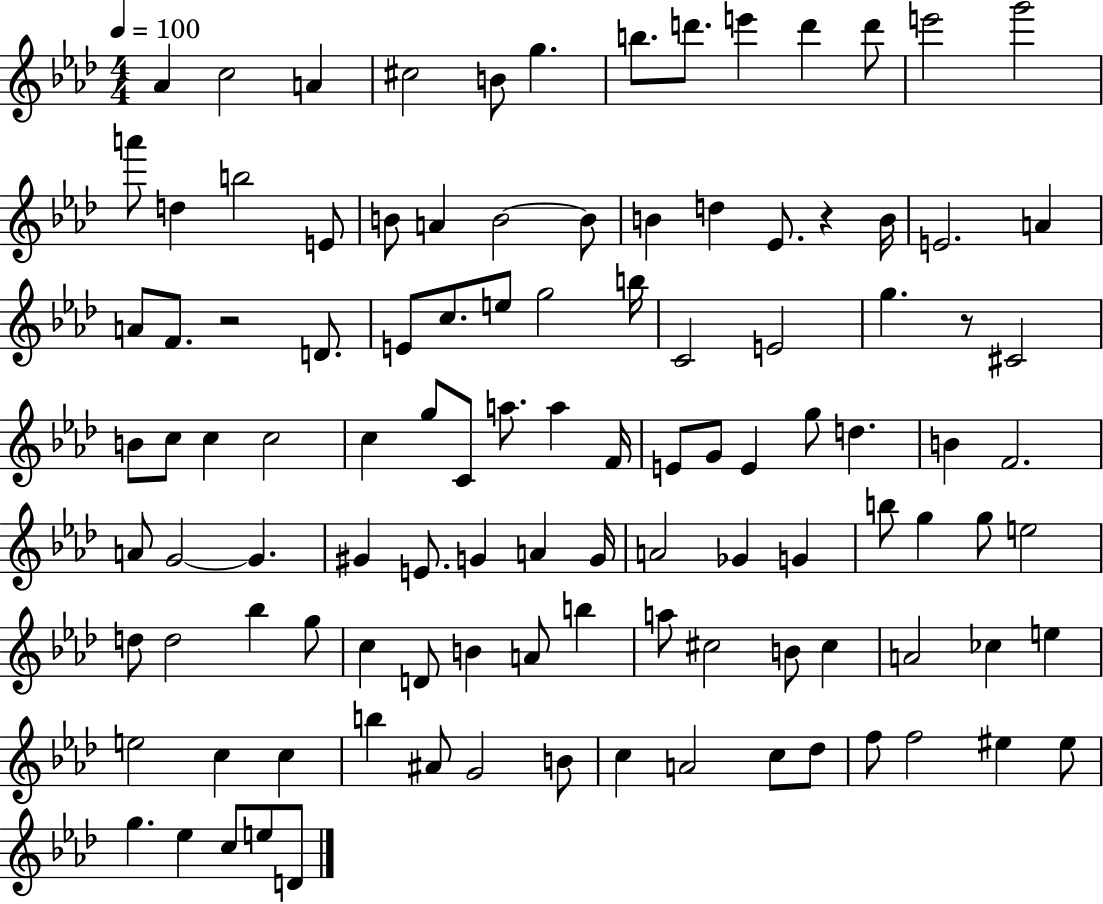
X:1
T:
M:4/4
L:1/8
Q:1/4=100
K:Ab
A2 c4 =A2 | ^c4 =B g3 | =b3/2 =d'3/2 =e'2 =d'2 =d' | =e'4 g'4 |
=a' =d2 =b4 =E | =B =A2 =B4- =B | =B2 =d2 E3/2 z2 =B/2 | =E6 =A2 |
=A F3/2 z4 =D3/2 | =E c3/2 =e g4 =b/2 | C4 =E4 | g3 z ^C4 |
=B c c2 c4 | c2 g C =a3/2 =a2 F/2 | =E G =E2 g =d3 | =B2 F6 |
=A G4- G3 | ^G2 =E3/2 =G2 =A2 =G/2 | =A4 _G2 =G2 | =b g2 g =e4 |
=d =d4 b2 g | c2 =D =B2 =A =b2 | =a ^c4 =B ^c2 | =A4 _c2 =e2 |
=e4 c2 c2 | =b2 ^A G4 =B | c2 =A4 c d | f f4 ^e2 ^e |
g3 e2 c =e =D |]